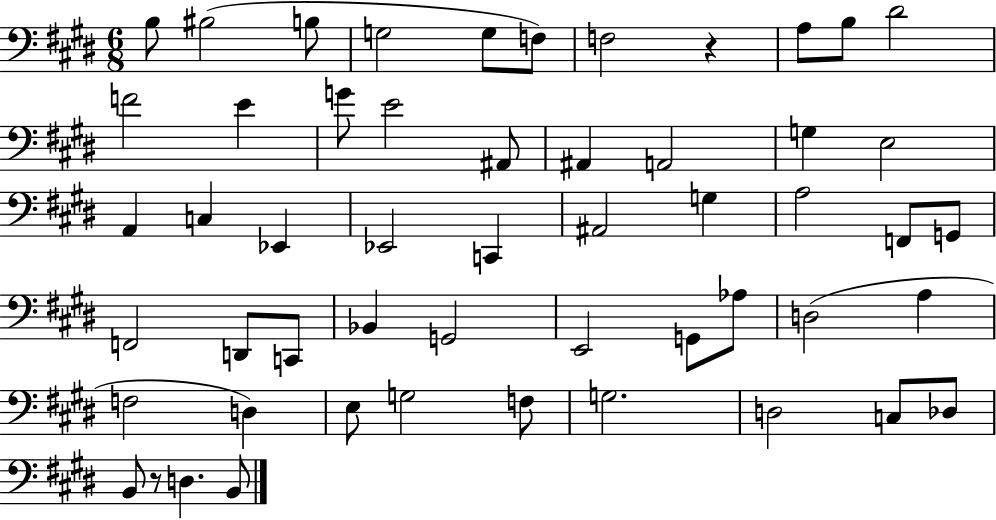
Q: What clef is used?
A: bass